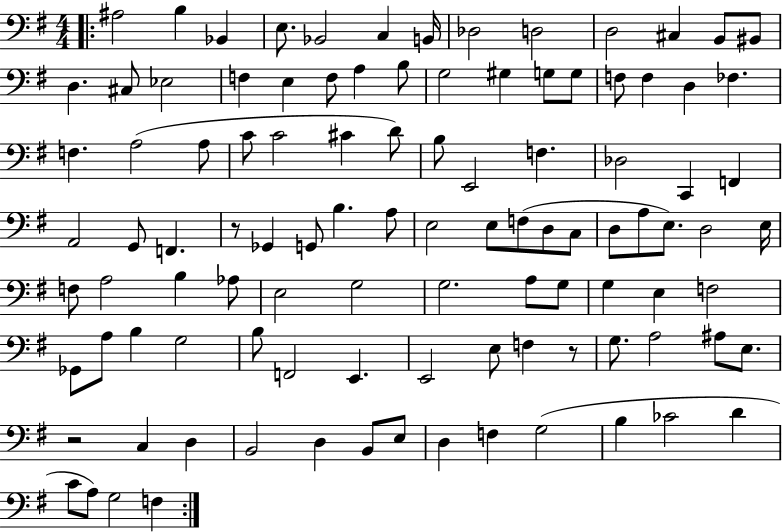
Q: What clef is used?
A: bass